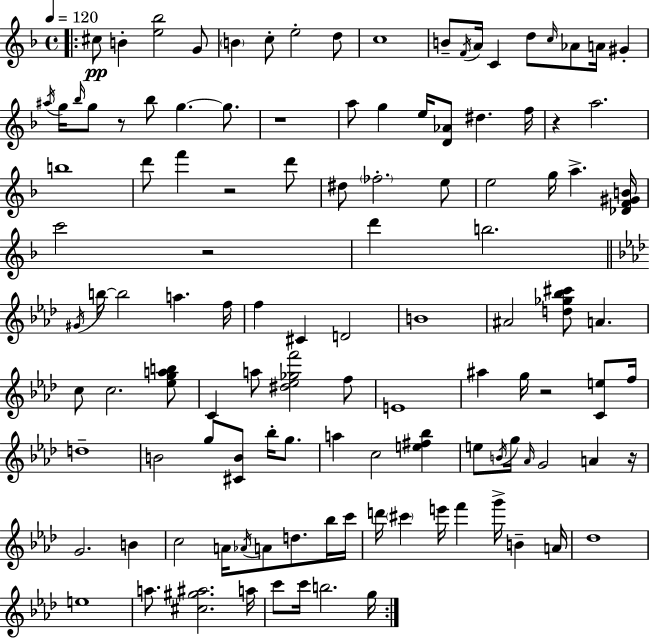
C#5/e B4/q [E5,Bb5]/h G4/e B4/q C5/e E5/h D5/e C5/w B4/e {F4/s} A4/s C4/q D5/e {C5/s} Ab4/e A4/s G#4/q {A#5/s} G5/s {Bb5/s} G5/e R/e Bb5/e G5/q. G5/e. R/w A5/e G5/q E5/s [D4,Ab4]/e D#5/q. F5/s R/q A5/h. B5/w D6/e F6/q R/h D6/e D#5/e Fb5/h. E5/e E5/h G5/s A5/q. [Db4,F4,G#4,B4]/s C6/h R/h D6/q B5/h. {G#4/s} B5/s B5/h A5/q. F5/s F5/q C#4/q D4/h B4/w A#4/h [D5,Gb5,Bb5,C#6]/e A4/q. C5/e C5/h. [Eb5,G5,A5,B5]/e C4/q A5/e [D#5,Eb5,Gb5,F6]/h F5/e E4/w A#5/q G5/s R/h [C4,E5]/e F5/s D5/w B4/h G5/e [C#4,B4]/e Bb5/s G5/e. A5/q C5/h [E5,F#5,Bb5]/q E5/e {B4/s} G5/s {Ab4/s} G4/h A4/q R/s G4/h. B4/q C5/h A4/s {Ab4/s} A4/e D5/e. Bb5/s C6/s D6/s C#6/q E6/s F6/q G6/s B4/q A4/s Db5/w E5/w A5/e. [C#5,G#5,A#5]/h. A5/s C6/e C6/s B5/h. G5/s